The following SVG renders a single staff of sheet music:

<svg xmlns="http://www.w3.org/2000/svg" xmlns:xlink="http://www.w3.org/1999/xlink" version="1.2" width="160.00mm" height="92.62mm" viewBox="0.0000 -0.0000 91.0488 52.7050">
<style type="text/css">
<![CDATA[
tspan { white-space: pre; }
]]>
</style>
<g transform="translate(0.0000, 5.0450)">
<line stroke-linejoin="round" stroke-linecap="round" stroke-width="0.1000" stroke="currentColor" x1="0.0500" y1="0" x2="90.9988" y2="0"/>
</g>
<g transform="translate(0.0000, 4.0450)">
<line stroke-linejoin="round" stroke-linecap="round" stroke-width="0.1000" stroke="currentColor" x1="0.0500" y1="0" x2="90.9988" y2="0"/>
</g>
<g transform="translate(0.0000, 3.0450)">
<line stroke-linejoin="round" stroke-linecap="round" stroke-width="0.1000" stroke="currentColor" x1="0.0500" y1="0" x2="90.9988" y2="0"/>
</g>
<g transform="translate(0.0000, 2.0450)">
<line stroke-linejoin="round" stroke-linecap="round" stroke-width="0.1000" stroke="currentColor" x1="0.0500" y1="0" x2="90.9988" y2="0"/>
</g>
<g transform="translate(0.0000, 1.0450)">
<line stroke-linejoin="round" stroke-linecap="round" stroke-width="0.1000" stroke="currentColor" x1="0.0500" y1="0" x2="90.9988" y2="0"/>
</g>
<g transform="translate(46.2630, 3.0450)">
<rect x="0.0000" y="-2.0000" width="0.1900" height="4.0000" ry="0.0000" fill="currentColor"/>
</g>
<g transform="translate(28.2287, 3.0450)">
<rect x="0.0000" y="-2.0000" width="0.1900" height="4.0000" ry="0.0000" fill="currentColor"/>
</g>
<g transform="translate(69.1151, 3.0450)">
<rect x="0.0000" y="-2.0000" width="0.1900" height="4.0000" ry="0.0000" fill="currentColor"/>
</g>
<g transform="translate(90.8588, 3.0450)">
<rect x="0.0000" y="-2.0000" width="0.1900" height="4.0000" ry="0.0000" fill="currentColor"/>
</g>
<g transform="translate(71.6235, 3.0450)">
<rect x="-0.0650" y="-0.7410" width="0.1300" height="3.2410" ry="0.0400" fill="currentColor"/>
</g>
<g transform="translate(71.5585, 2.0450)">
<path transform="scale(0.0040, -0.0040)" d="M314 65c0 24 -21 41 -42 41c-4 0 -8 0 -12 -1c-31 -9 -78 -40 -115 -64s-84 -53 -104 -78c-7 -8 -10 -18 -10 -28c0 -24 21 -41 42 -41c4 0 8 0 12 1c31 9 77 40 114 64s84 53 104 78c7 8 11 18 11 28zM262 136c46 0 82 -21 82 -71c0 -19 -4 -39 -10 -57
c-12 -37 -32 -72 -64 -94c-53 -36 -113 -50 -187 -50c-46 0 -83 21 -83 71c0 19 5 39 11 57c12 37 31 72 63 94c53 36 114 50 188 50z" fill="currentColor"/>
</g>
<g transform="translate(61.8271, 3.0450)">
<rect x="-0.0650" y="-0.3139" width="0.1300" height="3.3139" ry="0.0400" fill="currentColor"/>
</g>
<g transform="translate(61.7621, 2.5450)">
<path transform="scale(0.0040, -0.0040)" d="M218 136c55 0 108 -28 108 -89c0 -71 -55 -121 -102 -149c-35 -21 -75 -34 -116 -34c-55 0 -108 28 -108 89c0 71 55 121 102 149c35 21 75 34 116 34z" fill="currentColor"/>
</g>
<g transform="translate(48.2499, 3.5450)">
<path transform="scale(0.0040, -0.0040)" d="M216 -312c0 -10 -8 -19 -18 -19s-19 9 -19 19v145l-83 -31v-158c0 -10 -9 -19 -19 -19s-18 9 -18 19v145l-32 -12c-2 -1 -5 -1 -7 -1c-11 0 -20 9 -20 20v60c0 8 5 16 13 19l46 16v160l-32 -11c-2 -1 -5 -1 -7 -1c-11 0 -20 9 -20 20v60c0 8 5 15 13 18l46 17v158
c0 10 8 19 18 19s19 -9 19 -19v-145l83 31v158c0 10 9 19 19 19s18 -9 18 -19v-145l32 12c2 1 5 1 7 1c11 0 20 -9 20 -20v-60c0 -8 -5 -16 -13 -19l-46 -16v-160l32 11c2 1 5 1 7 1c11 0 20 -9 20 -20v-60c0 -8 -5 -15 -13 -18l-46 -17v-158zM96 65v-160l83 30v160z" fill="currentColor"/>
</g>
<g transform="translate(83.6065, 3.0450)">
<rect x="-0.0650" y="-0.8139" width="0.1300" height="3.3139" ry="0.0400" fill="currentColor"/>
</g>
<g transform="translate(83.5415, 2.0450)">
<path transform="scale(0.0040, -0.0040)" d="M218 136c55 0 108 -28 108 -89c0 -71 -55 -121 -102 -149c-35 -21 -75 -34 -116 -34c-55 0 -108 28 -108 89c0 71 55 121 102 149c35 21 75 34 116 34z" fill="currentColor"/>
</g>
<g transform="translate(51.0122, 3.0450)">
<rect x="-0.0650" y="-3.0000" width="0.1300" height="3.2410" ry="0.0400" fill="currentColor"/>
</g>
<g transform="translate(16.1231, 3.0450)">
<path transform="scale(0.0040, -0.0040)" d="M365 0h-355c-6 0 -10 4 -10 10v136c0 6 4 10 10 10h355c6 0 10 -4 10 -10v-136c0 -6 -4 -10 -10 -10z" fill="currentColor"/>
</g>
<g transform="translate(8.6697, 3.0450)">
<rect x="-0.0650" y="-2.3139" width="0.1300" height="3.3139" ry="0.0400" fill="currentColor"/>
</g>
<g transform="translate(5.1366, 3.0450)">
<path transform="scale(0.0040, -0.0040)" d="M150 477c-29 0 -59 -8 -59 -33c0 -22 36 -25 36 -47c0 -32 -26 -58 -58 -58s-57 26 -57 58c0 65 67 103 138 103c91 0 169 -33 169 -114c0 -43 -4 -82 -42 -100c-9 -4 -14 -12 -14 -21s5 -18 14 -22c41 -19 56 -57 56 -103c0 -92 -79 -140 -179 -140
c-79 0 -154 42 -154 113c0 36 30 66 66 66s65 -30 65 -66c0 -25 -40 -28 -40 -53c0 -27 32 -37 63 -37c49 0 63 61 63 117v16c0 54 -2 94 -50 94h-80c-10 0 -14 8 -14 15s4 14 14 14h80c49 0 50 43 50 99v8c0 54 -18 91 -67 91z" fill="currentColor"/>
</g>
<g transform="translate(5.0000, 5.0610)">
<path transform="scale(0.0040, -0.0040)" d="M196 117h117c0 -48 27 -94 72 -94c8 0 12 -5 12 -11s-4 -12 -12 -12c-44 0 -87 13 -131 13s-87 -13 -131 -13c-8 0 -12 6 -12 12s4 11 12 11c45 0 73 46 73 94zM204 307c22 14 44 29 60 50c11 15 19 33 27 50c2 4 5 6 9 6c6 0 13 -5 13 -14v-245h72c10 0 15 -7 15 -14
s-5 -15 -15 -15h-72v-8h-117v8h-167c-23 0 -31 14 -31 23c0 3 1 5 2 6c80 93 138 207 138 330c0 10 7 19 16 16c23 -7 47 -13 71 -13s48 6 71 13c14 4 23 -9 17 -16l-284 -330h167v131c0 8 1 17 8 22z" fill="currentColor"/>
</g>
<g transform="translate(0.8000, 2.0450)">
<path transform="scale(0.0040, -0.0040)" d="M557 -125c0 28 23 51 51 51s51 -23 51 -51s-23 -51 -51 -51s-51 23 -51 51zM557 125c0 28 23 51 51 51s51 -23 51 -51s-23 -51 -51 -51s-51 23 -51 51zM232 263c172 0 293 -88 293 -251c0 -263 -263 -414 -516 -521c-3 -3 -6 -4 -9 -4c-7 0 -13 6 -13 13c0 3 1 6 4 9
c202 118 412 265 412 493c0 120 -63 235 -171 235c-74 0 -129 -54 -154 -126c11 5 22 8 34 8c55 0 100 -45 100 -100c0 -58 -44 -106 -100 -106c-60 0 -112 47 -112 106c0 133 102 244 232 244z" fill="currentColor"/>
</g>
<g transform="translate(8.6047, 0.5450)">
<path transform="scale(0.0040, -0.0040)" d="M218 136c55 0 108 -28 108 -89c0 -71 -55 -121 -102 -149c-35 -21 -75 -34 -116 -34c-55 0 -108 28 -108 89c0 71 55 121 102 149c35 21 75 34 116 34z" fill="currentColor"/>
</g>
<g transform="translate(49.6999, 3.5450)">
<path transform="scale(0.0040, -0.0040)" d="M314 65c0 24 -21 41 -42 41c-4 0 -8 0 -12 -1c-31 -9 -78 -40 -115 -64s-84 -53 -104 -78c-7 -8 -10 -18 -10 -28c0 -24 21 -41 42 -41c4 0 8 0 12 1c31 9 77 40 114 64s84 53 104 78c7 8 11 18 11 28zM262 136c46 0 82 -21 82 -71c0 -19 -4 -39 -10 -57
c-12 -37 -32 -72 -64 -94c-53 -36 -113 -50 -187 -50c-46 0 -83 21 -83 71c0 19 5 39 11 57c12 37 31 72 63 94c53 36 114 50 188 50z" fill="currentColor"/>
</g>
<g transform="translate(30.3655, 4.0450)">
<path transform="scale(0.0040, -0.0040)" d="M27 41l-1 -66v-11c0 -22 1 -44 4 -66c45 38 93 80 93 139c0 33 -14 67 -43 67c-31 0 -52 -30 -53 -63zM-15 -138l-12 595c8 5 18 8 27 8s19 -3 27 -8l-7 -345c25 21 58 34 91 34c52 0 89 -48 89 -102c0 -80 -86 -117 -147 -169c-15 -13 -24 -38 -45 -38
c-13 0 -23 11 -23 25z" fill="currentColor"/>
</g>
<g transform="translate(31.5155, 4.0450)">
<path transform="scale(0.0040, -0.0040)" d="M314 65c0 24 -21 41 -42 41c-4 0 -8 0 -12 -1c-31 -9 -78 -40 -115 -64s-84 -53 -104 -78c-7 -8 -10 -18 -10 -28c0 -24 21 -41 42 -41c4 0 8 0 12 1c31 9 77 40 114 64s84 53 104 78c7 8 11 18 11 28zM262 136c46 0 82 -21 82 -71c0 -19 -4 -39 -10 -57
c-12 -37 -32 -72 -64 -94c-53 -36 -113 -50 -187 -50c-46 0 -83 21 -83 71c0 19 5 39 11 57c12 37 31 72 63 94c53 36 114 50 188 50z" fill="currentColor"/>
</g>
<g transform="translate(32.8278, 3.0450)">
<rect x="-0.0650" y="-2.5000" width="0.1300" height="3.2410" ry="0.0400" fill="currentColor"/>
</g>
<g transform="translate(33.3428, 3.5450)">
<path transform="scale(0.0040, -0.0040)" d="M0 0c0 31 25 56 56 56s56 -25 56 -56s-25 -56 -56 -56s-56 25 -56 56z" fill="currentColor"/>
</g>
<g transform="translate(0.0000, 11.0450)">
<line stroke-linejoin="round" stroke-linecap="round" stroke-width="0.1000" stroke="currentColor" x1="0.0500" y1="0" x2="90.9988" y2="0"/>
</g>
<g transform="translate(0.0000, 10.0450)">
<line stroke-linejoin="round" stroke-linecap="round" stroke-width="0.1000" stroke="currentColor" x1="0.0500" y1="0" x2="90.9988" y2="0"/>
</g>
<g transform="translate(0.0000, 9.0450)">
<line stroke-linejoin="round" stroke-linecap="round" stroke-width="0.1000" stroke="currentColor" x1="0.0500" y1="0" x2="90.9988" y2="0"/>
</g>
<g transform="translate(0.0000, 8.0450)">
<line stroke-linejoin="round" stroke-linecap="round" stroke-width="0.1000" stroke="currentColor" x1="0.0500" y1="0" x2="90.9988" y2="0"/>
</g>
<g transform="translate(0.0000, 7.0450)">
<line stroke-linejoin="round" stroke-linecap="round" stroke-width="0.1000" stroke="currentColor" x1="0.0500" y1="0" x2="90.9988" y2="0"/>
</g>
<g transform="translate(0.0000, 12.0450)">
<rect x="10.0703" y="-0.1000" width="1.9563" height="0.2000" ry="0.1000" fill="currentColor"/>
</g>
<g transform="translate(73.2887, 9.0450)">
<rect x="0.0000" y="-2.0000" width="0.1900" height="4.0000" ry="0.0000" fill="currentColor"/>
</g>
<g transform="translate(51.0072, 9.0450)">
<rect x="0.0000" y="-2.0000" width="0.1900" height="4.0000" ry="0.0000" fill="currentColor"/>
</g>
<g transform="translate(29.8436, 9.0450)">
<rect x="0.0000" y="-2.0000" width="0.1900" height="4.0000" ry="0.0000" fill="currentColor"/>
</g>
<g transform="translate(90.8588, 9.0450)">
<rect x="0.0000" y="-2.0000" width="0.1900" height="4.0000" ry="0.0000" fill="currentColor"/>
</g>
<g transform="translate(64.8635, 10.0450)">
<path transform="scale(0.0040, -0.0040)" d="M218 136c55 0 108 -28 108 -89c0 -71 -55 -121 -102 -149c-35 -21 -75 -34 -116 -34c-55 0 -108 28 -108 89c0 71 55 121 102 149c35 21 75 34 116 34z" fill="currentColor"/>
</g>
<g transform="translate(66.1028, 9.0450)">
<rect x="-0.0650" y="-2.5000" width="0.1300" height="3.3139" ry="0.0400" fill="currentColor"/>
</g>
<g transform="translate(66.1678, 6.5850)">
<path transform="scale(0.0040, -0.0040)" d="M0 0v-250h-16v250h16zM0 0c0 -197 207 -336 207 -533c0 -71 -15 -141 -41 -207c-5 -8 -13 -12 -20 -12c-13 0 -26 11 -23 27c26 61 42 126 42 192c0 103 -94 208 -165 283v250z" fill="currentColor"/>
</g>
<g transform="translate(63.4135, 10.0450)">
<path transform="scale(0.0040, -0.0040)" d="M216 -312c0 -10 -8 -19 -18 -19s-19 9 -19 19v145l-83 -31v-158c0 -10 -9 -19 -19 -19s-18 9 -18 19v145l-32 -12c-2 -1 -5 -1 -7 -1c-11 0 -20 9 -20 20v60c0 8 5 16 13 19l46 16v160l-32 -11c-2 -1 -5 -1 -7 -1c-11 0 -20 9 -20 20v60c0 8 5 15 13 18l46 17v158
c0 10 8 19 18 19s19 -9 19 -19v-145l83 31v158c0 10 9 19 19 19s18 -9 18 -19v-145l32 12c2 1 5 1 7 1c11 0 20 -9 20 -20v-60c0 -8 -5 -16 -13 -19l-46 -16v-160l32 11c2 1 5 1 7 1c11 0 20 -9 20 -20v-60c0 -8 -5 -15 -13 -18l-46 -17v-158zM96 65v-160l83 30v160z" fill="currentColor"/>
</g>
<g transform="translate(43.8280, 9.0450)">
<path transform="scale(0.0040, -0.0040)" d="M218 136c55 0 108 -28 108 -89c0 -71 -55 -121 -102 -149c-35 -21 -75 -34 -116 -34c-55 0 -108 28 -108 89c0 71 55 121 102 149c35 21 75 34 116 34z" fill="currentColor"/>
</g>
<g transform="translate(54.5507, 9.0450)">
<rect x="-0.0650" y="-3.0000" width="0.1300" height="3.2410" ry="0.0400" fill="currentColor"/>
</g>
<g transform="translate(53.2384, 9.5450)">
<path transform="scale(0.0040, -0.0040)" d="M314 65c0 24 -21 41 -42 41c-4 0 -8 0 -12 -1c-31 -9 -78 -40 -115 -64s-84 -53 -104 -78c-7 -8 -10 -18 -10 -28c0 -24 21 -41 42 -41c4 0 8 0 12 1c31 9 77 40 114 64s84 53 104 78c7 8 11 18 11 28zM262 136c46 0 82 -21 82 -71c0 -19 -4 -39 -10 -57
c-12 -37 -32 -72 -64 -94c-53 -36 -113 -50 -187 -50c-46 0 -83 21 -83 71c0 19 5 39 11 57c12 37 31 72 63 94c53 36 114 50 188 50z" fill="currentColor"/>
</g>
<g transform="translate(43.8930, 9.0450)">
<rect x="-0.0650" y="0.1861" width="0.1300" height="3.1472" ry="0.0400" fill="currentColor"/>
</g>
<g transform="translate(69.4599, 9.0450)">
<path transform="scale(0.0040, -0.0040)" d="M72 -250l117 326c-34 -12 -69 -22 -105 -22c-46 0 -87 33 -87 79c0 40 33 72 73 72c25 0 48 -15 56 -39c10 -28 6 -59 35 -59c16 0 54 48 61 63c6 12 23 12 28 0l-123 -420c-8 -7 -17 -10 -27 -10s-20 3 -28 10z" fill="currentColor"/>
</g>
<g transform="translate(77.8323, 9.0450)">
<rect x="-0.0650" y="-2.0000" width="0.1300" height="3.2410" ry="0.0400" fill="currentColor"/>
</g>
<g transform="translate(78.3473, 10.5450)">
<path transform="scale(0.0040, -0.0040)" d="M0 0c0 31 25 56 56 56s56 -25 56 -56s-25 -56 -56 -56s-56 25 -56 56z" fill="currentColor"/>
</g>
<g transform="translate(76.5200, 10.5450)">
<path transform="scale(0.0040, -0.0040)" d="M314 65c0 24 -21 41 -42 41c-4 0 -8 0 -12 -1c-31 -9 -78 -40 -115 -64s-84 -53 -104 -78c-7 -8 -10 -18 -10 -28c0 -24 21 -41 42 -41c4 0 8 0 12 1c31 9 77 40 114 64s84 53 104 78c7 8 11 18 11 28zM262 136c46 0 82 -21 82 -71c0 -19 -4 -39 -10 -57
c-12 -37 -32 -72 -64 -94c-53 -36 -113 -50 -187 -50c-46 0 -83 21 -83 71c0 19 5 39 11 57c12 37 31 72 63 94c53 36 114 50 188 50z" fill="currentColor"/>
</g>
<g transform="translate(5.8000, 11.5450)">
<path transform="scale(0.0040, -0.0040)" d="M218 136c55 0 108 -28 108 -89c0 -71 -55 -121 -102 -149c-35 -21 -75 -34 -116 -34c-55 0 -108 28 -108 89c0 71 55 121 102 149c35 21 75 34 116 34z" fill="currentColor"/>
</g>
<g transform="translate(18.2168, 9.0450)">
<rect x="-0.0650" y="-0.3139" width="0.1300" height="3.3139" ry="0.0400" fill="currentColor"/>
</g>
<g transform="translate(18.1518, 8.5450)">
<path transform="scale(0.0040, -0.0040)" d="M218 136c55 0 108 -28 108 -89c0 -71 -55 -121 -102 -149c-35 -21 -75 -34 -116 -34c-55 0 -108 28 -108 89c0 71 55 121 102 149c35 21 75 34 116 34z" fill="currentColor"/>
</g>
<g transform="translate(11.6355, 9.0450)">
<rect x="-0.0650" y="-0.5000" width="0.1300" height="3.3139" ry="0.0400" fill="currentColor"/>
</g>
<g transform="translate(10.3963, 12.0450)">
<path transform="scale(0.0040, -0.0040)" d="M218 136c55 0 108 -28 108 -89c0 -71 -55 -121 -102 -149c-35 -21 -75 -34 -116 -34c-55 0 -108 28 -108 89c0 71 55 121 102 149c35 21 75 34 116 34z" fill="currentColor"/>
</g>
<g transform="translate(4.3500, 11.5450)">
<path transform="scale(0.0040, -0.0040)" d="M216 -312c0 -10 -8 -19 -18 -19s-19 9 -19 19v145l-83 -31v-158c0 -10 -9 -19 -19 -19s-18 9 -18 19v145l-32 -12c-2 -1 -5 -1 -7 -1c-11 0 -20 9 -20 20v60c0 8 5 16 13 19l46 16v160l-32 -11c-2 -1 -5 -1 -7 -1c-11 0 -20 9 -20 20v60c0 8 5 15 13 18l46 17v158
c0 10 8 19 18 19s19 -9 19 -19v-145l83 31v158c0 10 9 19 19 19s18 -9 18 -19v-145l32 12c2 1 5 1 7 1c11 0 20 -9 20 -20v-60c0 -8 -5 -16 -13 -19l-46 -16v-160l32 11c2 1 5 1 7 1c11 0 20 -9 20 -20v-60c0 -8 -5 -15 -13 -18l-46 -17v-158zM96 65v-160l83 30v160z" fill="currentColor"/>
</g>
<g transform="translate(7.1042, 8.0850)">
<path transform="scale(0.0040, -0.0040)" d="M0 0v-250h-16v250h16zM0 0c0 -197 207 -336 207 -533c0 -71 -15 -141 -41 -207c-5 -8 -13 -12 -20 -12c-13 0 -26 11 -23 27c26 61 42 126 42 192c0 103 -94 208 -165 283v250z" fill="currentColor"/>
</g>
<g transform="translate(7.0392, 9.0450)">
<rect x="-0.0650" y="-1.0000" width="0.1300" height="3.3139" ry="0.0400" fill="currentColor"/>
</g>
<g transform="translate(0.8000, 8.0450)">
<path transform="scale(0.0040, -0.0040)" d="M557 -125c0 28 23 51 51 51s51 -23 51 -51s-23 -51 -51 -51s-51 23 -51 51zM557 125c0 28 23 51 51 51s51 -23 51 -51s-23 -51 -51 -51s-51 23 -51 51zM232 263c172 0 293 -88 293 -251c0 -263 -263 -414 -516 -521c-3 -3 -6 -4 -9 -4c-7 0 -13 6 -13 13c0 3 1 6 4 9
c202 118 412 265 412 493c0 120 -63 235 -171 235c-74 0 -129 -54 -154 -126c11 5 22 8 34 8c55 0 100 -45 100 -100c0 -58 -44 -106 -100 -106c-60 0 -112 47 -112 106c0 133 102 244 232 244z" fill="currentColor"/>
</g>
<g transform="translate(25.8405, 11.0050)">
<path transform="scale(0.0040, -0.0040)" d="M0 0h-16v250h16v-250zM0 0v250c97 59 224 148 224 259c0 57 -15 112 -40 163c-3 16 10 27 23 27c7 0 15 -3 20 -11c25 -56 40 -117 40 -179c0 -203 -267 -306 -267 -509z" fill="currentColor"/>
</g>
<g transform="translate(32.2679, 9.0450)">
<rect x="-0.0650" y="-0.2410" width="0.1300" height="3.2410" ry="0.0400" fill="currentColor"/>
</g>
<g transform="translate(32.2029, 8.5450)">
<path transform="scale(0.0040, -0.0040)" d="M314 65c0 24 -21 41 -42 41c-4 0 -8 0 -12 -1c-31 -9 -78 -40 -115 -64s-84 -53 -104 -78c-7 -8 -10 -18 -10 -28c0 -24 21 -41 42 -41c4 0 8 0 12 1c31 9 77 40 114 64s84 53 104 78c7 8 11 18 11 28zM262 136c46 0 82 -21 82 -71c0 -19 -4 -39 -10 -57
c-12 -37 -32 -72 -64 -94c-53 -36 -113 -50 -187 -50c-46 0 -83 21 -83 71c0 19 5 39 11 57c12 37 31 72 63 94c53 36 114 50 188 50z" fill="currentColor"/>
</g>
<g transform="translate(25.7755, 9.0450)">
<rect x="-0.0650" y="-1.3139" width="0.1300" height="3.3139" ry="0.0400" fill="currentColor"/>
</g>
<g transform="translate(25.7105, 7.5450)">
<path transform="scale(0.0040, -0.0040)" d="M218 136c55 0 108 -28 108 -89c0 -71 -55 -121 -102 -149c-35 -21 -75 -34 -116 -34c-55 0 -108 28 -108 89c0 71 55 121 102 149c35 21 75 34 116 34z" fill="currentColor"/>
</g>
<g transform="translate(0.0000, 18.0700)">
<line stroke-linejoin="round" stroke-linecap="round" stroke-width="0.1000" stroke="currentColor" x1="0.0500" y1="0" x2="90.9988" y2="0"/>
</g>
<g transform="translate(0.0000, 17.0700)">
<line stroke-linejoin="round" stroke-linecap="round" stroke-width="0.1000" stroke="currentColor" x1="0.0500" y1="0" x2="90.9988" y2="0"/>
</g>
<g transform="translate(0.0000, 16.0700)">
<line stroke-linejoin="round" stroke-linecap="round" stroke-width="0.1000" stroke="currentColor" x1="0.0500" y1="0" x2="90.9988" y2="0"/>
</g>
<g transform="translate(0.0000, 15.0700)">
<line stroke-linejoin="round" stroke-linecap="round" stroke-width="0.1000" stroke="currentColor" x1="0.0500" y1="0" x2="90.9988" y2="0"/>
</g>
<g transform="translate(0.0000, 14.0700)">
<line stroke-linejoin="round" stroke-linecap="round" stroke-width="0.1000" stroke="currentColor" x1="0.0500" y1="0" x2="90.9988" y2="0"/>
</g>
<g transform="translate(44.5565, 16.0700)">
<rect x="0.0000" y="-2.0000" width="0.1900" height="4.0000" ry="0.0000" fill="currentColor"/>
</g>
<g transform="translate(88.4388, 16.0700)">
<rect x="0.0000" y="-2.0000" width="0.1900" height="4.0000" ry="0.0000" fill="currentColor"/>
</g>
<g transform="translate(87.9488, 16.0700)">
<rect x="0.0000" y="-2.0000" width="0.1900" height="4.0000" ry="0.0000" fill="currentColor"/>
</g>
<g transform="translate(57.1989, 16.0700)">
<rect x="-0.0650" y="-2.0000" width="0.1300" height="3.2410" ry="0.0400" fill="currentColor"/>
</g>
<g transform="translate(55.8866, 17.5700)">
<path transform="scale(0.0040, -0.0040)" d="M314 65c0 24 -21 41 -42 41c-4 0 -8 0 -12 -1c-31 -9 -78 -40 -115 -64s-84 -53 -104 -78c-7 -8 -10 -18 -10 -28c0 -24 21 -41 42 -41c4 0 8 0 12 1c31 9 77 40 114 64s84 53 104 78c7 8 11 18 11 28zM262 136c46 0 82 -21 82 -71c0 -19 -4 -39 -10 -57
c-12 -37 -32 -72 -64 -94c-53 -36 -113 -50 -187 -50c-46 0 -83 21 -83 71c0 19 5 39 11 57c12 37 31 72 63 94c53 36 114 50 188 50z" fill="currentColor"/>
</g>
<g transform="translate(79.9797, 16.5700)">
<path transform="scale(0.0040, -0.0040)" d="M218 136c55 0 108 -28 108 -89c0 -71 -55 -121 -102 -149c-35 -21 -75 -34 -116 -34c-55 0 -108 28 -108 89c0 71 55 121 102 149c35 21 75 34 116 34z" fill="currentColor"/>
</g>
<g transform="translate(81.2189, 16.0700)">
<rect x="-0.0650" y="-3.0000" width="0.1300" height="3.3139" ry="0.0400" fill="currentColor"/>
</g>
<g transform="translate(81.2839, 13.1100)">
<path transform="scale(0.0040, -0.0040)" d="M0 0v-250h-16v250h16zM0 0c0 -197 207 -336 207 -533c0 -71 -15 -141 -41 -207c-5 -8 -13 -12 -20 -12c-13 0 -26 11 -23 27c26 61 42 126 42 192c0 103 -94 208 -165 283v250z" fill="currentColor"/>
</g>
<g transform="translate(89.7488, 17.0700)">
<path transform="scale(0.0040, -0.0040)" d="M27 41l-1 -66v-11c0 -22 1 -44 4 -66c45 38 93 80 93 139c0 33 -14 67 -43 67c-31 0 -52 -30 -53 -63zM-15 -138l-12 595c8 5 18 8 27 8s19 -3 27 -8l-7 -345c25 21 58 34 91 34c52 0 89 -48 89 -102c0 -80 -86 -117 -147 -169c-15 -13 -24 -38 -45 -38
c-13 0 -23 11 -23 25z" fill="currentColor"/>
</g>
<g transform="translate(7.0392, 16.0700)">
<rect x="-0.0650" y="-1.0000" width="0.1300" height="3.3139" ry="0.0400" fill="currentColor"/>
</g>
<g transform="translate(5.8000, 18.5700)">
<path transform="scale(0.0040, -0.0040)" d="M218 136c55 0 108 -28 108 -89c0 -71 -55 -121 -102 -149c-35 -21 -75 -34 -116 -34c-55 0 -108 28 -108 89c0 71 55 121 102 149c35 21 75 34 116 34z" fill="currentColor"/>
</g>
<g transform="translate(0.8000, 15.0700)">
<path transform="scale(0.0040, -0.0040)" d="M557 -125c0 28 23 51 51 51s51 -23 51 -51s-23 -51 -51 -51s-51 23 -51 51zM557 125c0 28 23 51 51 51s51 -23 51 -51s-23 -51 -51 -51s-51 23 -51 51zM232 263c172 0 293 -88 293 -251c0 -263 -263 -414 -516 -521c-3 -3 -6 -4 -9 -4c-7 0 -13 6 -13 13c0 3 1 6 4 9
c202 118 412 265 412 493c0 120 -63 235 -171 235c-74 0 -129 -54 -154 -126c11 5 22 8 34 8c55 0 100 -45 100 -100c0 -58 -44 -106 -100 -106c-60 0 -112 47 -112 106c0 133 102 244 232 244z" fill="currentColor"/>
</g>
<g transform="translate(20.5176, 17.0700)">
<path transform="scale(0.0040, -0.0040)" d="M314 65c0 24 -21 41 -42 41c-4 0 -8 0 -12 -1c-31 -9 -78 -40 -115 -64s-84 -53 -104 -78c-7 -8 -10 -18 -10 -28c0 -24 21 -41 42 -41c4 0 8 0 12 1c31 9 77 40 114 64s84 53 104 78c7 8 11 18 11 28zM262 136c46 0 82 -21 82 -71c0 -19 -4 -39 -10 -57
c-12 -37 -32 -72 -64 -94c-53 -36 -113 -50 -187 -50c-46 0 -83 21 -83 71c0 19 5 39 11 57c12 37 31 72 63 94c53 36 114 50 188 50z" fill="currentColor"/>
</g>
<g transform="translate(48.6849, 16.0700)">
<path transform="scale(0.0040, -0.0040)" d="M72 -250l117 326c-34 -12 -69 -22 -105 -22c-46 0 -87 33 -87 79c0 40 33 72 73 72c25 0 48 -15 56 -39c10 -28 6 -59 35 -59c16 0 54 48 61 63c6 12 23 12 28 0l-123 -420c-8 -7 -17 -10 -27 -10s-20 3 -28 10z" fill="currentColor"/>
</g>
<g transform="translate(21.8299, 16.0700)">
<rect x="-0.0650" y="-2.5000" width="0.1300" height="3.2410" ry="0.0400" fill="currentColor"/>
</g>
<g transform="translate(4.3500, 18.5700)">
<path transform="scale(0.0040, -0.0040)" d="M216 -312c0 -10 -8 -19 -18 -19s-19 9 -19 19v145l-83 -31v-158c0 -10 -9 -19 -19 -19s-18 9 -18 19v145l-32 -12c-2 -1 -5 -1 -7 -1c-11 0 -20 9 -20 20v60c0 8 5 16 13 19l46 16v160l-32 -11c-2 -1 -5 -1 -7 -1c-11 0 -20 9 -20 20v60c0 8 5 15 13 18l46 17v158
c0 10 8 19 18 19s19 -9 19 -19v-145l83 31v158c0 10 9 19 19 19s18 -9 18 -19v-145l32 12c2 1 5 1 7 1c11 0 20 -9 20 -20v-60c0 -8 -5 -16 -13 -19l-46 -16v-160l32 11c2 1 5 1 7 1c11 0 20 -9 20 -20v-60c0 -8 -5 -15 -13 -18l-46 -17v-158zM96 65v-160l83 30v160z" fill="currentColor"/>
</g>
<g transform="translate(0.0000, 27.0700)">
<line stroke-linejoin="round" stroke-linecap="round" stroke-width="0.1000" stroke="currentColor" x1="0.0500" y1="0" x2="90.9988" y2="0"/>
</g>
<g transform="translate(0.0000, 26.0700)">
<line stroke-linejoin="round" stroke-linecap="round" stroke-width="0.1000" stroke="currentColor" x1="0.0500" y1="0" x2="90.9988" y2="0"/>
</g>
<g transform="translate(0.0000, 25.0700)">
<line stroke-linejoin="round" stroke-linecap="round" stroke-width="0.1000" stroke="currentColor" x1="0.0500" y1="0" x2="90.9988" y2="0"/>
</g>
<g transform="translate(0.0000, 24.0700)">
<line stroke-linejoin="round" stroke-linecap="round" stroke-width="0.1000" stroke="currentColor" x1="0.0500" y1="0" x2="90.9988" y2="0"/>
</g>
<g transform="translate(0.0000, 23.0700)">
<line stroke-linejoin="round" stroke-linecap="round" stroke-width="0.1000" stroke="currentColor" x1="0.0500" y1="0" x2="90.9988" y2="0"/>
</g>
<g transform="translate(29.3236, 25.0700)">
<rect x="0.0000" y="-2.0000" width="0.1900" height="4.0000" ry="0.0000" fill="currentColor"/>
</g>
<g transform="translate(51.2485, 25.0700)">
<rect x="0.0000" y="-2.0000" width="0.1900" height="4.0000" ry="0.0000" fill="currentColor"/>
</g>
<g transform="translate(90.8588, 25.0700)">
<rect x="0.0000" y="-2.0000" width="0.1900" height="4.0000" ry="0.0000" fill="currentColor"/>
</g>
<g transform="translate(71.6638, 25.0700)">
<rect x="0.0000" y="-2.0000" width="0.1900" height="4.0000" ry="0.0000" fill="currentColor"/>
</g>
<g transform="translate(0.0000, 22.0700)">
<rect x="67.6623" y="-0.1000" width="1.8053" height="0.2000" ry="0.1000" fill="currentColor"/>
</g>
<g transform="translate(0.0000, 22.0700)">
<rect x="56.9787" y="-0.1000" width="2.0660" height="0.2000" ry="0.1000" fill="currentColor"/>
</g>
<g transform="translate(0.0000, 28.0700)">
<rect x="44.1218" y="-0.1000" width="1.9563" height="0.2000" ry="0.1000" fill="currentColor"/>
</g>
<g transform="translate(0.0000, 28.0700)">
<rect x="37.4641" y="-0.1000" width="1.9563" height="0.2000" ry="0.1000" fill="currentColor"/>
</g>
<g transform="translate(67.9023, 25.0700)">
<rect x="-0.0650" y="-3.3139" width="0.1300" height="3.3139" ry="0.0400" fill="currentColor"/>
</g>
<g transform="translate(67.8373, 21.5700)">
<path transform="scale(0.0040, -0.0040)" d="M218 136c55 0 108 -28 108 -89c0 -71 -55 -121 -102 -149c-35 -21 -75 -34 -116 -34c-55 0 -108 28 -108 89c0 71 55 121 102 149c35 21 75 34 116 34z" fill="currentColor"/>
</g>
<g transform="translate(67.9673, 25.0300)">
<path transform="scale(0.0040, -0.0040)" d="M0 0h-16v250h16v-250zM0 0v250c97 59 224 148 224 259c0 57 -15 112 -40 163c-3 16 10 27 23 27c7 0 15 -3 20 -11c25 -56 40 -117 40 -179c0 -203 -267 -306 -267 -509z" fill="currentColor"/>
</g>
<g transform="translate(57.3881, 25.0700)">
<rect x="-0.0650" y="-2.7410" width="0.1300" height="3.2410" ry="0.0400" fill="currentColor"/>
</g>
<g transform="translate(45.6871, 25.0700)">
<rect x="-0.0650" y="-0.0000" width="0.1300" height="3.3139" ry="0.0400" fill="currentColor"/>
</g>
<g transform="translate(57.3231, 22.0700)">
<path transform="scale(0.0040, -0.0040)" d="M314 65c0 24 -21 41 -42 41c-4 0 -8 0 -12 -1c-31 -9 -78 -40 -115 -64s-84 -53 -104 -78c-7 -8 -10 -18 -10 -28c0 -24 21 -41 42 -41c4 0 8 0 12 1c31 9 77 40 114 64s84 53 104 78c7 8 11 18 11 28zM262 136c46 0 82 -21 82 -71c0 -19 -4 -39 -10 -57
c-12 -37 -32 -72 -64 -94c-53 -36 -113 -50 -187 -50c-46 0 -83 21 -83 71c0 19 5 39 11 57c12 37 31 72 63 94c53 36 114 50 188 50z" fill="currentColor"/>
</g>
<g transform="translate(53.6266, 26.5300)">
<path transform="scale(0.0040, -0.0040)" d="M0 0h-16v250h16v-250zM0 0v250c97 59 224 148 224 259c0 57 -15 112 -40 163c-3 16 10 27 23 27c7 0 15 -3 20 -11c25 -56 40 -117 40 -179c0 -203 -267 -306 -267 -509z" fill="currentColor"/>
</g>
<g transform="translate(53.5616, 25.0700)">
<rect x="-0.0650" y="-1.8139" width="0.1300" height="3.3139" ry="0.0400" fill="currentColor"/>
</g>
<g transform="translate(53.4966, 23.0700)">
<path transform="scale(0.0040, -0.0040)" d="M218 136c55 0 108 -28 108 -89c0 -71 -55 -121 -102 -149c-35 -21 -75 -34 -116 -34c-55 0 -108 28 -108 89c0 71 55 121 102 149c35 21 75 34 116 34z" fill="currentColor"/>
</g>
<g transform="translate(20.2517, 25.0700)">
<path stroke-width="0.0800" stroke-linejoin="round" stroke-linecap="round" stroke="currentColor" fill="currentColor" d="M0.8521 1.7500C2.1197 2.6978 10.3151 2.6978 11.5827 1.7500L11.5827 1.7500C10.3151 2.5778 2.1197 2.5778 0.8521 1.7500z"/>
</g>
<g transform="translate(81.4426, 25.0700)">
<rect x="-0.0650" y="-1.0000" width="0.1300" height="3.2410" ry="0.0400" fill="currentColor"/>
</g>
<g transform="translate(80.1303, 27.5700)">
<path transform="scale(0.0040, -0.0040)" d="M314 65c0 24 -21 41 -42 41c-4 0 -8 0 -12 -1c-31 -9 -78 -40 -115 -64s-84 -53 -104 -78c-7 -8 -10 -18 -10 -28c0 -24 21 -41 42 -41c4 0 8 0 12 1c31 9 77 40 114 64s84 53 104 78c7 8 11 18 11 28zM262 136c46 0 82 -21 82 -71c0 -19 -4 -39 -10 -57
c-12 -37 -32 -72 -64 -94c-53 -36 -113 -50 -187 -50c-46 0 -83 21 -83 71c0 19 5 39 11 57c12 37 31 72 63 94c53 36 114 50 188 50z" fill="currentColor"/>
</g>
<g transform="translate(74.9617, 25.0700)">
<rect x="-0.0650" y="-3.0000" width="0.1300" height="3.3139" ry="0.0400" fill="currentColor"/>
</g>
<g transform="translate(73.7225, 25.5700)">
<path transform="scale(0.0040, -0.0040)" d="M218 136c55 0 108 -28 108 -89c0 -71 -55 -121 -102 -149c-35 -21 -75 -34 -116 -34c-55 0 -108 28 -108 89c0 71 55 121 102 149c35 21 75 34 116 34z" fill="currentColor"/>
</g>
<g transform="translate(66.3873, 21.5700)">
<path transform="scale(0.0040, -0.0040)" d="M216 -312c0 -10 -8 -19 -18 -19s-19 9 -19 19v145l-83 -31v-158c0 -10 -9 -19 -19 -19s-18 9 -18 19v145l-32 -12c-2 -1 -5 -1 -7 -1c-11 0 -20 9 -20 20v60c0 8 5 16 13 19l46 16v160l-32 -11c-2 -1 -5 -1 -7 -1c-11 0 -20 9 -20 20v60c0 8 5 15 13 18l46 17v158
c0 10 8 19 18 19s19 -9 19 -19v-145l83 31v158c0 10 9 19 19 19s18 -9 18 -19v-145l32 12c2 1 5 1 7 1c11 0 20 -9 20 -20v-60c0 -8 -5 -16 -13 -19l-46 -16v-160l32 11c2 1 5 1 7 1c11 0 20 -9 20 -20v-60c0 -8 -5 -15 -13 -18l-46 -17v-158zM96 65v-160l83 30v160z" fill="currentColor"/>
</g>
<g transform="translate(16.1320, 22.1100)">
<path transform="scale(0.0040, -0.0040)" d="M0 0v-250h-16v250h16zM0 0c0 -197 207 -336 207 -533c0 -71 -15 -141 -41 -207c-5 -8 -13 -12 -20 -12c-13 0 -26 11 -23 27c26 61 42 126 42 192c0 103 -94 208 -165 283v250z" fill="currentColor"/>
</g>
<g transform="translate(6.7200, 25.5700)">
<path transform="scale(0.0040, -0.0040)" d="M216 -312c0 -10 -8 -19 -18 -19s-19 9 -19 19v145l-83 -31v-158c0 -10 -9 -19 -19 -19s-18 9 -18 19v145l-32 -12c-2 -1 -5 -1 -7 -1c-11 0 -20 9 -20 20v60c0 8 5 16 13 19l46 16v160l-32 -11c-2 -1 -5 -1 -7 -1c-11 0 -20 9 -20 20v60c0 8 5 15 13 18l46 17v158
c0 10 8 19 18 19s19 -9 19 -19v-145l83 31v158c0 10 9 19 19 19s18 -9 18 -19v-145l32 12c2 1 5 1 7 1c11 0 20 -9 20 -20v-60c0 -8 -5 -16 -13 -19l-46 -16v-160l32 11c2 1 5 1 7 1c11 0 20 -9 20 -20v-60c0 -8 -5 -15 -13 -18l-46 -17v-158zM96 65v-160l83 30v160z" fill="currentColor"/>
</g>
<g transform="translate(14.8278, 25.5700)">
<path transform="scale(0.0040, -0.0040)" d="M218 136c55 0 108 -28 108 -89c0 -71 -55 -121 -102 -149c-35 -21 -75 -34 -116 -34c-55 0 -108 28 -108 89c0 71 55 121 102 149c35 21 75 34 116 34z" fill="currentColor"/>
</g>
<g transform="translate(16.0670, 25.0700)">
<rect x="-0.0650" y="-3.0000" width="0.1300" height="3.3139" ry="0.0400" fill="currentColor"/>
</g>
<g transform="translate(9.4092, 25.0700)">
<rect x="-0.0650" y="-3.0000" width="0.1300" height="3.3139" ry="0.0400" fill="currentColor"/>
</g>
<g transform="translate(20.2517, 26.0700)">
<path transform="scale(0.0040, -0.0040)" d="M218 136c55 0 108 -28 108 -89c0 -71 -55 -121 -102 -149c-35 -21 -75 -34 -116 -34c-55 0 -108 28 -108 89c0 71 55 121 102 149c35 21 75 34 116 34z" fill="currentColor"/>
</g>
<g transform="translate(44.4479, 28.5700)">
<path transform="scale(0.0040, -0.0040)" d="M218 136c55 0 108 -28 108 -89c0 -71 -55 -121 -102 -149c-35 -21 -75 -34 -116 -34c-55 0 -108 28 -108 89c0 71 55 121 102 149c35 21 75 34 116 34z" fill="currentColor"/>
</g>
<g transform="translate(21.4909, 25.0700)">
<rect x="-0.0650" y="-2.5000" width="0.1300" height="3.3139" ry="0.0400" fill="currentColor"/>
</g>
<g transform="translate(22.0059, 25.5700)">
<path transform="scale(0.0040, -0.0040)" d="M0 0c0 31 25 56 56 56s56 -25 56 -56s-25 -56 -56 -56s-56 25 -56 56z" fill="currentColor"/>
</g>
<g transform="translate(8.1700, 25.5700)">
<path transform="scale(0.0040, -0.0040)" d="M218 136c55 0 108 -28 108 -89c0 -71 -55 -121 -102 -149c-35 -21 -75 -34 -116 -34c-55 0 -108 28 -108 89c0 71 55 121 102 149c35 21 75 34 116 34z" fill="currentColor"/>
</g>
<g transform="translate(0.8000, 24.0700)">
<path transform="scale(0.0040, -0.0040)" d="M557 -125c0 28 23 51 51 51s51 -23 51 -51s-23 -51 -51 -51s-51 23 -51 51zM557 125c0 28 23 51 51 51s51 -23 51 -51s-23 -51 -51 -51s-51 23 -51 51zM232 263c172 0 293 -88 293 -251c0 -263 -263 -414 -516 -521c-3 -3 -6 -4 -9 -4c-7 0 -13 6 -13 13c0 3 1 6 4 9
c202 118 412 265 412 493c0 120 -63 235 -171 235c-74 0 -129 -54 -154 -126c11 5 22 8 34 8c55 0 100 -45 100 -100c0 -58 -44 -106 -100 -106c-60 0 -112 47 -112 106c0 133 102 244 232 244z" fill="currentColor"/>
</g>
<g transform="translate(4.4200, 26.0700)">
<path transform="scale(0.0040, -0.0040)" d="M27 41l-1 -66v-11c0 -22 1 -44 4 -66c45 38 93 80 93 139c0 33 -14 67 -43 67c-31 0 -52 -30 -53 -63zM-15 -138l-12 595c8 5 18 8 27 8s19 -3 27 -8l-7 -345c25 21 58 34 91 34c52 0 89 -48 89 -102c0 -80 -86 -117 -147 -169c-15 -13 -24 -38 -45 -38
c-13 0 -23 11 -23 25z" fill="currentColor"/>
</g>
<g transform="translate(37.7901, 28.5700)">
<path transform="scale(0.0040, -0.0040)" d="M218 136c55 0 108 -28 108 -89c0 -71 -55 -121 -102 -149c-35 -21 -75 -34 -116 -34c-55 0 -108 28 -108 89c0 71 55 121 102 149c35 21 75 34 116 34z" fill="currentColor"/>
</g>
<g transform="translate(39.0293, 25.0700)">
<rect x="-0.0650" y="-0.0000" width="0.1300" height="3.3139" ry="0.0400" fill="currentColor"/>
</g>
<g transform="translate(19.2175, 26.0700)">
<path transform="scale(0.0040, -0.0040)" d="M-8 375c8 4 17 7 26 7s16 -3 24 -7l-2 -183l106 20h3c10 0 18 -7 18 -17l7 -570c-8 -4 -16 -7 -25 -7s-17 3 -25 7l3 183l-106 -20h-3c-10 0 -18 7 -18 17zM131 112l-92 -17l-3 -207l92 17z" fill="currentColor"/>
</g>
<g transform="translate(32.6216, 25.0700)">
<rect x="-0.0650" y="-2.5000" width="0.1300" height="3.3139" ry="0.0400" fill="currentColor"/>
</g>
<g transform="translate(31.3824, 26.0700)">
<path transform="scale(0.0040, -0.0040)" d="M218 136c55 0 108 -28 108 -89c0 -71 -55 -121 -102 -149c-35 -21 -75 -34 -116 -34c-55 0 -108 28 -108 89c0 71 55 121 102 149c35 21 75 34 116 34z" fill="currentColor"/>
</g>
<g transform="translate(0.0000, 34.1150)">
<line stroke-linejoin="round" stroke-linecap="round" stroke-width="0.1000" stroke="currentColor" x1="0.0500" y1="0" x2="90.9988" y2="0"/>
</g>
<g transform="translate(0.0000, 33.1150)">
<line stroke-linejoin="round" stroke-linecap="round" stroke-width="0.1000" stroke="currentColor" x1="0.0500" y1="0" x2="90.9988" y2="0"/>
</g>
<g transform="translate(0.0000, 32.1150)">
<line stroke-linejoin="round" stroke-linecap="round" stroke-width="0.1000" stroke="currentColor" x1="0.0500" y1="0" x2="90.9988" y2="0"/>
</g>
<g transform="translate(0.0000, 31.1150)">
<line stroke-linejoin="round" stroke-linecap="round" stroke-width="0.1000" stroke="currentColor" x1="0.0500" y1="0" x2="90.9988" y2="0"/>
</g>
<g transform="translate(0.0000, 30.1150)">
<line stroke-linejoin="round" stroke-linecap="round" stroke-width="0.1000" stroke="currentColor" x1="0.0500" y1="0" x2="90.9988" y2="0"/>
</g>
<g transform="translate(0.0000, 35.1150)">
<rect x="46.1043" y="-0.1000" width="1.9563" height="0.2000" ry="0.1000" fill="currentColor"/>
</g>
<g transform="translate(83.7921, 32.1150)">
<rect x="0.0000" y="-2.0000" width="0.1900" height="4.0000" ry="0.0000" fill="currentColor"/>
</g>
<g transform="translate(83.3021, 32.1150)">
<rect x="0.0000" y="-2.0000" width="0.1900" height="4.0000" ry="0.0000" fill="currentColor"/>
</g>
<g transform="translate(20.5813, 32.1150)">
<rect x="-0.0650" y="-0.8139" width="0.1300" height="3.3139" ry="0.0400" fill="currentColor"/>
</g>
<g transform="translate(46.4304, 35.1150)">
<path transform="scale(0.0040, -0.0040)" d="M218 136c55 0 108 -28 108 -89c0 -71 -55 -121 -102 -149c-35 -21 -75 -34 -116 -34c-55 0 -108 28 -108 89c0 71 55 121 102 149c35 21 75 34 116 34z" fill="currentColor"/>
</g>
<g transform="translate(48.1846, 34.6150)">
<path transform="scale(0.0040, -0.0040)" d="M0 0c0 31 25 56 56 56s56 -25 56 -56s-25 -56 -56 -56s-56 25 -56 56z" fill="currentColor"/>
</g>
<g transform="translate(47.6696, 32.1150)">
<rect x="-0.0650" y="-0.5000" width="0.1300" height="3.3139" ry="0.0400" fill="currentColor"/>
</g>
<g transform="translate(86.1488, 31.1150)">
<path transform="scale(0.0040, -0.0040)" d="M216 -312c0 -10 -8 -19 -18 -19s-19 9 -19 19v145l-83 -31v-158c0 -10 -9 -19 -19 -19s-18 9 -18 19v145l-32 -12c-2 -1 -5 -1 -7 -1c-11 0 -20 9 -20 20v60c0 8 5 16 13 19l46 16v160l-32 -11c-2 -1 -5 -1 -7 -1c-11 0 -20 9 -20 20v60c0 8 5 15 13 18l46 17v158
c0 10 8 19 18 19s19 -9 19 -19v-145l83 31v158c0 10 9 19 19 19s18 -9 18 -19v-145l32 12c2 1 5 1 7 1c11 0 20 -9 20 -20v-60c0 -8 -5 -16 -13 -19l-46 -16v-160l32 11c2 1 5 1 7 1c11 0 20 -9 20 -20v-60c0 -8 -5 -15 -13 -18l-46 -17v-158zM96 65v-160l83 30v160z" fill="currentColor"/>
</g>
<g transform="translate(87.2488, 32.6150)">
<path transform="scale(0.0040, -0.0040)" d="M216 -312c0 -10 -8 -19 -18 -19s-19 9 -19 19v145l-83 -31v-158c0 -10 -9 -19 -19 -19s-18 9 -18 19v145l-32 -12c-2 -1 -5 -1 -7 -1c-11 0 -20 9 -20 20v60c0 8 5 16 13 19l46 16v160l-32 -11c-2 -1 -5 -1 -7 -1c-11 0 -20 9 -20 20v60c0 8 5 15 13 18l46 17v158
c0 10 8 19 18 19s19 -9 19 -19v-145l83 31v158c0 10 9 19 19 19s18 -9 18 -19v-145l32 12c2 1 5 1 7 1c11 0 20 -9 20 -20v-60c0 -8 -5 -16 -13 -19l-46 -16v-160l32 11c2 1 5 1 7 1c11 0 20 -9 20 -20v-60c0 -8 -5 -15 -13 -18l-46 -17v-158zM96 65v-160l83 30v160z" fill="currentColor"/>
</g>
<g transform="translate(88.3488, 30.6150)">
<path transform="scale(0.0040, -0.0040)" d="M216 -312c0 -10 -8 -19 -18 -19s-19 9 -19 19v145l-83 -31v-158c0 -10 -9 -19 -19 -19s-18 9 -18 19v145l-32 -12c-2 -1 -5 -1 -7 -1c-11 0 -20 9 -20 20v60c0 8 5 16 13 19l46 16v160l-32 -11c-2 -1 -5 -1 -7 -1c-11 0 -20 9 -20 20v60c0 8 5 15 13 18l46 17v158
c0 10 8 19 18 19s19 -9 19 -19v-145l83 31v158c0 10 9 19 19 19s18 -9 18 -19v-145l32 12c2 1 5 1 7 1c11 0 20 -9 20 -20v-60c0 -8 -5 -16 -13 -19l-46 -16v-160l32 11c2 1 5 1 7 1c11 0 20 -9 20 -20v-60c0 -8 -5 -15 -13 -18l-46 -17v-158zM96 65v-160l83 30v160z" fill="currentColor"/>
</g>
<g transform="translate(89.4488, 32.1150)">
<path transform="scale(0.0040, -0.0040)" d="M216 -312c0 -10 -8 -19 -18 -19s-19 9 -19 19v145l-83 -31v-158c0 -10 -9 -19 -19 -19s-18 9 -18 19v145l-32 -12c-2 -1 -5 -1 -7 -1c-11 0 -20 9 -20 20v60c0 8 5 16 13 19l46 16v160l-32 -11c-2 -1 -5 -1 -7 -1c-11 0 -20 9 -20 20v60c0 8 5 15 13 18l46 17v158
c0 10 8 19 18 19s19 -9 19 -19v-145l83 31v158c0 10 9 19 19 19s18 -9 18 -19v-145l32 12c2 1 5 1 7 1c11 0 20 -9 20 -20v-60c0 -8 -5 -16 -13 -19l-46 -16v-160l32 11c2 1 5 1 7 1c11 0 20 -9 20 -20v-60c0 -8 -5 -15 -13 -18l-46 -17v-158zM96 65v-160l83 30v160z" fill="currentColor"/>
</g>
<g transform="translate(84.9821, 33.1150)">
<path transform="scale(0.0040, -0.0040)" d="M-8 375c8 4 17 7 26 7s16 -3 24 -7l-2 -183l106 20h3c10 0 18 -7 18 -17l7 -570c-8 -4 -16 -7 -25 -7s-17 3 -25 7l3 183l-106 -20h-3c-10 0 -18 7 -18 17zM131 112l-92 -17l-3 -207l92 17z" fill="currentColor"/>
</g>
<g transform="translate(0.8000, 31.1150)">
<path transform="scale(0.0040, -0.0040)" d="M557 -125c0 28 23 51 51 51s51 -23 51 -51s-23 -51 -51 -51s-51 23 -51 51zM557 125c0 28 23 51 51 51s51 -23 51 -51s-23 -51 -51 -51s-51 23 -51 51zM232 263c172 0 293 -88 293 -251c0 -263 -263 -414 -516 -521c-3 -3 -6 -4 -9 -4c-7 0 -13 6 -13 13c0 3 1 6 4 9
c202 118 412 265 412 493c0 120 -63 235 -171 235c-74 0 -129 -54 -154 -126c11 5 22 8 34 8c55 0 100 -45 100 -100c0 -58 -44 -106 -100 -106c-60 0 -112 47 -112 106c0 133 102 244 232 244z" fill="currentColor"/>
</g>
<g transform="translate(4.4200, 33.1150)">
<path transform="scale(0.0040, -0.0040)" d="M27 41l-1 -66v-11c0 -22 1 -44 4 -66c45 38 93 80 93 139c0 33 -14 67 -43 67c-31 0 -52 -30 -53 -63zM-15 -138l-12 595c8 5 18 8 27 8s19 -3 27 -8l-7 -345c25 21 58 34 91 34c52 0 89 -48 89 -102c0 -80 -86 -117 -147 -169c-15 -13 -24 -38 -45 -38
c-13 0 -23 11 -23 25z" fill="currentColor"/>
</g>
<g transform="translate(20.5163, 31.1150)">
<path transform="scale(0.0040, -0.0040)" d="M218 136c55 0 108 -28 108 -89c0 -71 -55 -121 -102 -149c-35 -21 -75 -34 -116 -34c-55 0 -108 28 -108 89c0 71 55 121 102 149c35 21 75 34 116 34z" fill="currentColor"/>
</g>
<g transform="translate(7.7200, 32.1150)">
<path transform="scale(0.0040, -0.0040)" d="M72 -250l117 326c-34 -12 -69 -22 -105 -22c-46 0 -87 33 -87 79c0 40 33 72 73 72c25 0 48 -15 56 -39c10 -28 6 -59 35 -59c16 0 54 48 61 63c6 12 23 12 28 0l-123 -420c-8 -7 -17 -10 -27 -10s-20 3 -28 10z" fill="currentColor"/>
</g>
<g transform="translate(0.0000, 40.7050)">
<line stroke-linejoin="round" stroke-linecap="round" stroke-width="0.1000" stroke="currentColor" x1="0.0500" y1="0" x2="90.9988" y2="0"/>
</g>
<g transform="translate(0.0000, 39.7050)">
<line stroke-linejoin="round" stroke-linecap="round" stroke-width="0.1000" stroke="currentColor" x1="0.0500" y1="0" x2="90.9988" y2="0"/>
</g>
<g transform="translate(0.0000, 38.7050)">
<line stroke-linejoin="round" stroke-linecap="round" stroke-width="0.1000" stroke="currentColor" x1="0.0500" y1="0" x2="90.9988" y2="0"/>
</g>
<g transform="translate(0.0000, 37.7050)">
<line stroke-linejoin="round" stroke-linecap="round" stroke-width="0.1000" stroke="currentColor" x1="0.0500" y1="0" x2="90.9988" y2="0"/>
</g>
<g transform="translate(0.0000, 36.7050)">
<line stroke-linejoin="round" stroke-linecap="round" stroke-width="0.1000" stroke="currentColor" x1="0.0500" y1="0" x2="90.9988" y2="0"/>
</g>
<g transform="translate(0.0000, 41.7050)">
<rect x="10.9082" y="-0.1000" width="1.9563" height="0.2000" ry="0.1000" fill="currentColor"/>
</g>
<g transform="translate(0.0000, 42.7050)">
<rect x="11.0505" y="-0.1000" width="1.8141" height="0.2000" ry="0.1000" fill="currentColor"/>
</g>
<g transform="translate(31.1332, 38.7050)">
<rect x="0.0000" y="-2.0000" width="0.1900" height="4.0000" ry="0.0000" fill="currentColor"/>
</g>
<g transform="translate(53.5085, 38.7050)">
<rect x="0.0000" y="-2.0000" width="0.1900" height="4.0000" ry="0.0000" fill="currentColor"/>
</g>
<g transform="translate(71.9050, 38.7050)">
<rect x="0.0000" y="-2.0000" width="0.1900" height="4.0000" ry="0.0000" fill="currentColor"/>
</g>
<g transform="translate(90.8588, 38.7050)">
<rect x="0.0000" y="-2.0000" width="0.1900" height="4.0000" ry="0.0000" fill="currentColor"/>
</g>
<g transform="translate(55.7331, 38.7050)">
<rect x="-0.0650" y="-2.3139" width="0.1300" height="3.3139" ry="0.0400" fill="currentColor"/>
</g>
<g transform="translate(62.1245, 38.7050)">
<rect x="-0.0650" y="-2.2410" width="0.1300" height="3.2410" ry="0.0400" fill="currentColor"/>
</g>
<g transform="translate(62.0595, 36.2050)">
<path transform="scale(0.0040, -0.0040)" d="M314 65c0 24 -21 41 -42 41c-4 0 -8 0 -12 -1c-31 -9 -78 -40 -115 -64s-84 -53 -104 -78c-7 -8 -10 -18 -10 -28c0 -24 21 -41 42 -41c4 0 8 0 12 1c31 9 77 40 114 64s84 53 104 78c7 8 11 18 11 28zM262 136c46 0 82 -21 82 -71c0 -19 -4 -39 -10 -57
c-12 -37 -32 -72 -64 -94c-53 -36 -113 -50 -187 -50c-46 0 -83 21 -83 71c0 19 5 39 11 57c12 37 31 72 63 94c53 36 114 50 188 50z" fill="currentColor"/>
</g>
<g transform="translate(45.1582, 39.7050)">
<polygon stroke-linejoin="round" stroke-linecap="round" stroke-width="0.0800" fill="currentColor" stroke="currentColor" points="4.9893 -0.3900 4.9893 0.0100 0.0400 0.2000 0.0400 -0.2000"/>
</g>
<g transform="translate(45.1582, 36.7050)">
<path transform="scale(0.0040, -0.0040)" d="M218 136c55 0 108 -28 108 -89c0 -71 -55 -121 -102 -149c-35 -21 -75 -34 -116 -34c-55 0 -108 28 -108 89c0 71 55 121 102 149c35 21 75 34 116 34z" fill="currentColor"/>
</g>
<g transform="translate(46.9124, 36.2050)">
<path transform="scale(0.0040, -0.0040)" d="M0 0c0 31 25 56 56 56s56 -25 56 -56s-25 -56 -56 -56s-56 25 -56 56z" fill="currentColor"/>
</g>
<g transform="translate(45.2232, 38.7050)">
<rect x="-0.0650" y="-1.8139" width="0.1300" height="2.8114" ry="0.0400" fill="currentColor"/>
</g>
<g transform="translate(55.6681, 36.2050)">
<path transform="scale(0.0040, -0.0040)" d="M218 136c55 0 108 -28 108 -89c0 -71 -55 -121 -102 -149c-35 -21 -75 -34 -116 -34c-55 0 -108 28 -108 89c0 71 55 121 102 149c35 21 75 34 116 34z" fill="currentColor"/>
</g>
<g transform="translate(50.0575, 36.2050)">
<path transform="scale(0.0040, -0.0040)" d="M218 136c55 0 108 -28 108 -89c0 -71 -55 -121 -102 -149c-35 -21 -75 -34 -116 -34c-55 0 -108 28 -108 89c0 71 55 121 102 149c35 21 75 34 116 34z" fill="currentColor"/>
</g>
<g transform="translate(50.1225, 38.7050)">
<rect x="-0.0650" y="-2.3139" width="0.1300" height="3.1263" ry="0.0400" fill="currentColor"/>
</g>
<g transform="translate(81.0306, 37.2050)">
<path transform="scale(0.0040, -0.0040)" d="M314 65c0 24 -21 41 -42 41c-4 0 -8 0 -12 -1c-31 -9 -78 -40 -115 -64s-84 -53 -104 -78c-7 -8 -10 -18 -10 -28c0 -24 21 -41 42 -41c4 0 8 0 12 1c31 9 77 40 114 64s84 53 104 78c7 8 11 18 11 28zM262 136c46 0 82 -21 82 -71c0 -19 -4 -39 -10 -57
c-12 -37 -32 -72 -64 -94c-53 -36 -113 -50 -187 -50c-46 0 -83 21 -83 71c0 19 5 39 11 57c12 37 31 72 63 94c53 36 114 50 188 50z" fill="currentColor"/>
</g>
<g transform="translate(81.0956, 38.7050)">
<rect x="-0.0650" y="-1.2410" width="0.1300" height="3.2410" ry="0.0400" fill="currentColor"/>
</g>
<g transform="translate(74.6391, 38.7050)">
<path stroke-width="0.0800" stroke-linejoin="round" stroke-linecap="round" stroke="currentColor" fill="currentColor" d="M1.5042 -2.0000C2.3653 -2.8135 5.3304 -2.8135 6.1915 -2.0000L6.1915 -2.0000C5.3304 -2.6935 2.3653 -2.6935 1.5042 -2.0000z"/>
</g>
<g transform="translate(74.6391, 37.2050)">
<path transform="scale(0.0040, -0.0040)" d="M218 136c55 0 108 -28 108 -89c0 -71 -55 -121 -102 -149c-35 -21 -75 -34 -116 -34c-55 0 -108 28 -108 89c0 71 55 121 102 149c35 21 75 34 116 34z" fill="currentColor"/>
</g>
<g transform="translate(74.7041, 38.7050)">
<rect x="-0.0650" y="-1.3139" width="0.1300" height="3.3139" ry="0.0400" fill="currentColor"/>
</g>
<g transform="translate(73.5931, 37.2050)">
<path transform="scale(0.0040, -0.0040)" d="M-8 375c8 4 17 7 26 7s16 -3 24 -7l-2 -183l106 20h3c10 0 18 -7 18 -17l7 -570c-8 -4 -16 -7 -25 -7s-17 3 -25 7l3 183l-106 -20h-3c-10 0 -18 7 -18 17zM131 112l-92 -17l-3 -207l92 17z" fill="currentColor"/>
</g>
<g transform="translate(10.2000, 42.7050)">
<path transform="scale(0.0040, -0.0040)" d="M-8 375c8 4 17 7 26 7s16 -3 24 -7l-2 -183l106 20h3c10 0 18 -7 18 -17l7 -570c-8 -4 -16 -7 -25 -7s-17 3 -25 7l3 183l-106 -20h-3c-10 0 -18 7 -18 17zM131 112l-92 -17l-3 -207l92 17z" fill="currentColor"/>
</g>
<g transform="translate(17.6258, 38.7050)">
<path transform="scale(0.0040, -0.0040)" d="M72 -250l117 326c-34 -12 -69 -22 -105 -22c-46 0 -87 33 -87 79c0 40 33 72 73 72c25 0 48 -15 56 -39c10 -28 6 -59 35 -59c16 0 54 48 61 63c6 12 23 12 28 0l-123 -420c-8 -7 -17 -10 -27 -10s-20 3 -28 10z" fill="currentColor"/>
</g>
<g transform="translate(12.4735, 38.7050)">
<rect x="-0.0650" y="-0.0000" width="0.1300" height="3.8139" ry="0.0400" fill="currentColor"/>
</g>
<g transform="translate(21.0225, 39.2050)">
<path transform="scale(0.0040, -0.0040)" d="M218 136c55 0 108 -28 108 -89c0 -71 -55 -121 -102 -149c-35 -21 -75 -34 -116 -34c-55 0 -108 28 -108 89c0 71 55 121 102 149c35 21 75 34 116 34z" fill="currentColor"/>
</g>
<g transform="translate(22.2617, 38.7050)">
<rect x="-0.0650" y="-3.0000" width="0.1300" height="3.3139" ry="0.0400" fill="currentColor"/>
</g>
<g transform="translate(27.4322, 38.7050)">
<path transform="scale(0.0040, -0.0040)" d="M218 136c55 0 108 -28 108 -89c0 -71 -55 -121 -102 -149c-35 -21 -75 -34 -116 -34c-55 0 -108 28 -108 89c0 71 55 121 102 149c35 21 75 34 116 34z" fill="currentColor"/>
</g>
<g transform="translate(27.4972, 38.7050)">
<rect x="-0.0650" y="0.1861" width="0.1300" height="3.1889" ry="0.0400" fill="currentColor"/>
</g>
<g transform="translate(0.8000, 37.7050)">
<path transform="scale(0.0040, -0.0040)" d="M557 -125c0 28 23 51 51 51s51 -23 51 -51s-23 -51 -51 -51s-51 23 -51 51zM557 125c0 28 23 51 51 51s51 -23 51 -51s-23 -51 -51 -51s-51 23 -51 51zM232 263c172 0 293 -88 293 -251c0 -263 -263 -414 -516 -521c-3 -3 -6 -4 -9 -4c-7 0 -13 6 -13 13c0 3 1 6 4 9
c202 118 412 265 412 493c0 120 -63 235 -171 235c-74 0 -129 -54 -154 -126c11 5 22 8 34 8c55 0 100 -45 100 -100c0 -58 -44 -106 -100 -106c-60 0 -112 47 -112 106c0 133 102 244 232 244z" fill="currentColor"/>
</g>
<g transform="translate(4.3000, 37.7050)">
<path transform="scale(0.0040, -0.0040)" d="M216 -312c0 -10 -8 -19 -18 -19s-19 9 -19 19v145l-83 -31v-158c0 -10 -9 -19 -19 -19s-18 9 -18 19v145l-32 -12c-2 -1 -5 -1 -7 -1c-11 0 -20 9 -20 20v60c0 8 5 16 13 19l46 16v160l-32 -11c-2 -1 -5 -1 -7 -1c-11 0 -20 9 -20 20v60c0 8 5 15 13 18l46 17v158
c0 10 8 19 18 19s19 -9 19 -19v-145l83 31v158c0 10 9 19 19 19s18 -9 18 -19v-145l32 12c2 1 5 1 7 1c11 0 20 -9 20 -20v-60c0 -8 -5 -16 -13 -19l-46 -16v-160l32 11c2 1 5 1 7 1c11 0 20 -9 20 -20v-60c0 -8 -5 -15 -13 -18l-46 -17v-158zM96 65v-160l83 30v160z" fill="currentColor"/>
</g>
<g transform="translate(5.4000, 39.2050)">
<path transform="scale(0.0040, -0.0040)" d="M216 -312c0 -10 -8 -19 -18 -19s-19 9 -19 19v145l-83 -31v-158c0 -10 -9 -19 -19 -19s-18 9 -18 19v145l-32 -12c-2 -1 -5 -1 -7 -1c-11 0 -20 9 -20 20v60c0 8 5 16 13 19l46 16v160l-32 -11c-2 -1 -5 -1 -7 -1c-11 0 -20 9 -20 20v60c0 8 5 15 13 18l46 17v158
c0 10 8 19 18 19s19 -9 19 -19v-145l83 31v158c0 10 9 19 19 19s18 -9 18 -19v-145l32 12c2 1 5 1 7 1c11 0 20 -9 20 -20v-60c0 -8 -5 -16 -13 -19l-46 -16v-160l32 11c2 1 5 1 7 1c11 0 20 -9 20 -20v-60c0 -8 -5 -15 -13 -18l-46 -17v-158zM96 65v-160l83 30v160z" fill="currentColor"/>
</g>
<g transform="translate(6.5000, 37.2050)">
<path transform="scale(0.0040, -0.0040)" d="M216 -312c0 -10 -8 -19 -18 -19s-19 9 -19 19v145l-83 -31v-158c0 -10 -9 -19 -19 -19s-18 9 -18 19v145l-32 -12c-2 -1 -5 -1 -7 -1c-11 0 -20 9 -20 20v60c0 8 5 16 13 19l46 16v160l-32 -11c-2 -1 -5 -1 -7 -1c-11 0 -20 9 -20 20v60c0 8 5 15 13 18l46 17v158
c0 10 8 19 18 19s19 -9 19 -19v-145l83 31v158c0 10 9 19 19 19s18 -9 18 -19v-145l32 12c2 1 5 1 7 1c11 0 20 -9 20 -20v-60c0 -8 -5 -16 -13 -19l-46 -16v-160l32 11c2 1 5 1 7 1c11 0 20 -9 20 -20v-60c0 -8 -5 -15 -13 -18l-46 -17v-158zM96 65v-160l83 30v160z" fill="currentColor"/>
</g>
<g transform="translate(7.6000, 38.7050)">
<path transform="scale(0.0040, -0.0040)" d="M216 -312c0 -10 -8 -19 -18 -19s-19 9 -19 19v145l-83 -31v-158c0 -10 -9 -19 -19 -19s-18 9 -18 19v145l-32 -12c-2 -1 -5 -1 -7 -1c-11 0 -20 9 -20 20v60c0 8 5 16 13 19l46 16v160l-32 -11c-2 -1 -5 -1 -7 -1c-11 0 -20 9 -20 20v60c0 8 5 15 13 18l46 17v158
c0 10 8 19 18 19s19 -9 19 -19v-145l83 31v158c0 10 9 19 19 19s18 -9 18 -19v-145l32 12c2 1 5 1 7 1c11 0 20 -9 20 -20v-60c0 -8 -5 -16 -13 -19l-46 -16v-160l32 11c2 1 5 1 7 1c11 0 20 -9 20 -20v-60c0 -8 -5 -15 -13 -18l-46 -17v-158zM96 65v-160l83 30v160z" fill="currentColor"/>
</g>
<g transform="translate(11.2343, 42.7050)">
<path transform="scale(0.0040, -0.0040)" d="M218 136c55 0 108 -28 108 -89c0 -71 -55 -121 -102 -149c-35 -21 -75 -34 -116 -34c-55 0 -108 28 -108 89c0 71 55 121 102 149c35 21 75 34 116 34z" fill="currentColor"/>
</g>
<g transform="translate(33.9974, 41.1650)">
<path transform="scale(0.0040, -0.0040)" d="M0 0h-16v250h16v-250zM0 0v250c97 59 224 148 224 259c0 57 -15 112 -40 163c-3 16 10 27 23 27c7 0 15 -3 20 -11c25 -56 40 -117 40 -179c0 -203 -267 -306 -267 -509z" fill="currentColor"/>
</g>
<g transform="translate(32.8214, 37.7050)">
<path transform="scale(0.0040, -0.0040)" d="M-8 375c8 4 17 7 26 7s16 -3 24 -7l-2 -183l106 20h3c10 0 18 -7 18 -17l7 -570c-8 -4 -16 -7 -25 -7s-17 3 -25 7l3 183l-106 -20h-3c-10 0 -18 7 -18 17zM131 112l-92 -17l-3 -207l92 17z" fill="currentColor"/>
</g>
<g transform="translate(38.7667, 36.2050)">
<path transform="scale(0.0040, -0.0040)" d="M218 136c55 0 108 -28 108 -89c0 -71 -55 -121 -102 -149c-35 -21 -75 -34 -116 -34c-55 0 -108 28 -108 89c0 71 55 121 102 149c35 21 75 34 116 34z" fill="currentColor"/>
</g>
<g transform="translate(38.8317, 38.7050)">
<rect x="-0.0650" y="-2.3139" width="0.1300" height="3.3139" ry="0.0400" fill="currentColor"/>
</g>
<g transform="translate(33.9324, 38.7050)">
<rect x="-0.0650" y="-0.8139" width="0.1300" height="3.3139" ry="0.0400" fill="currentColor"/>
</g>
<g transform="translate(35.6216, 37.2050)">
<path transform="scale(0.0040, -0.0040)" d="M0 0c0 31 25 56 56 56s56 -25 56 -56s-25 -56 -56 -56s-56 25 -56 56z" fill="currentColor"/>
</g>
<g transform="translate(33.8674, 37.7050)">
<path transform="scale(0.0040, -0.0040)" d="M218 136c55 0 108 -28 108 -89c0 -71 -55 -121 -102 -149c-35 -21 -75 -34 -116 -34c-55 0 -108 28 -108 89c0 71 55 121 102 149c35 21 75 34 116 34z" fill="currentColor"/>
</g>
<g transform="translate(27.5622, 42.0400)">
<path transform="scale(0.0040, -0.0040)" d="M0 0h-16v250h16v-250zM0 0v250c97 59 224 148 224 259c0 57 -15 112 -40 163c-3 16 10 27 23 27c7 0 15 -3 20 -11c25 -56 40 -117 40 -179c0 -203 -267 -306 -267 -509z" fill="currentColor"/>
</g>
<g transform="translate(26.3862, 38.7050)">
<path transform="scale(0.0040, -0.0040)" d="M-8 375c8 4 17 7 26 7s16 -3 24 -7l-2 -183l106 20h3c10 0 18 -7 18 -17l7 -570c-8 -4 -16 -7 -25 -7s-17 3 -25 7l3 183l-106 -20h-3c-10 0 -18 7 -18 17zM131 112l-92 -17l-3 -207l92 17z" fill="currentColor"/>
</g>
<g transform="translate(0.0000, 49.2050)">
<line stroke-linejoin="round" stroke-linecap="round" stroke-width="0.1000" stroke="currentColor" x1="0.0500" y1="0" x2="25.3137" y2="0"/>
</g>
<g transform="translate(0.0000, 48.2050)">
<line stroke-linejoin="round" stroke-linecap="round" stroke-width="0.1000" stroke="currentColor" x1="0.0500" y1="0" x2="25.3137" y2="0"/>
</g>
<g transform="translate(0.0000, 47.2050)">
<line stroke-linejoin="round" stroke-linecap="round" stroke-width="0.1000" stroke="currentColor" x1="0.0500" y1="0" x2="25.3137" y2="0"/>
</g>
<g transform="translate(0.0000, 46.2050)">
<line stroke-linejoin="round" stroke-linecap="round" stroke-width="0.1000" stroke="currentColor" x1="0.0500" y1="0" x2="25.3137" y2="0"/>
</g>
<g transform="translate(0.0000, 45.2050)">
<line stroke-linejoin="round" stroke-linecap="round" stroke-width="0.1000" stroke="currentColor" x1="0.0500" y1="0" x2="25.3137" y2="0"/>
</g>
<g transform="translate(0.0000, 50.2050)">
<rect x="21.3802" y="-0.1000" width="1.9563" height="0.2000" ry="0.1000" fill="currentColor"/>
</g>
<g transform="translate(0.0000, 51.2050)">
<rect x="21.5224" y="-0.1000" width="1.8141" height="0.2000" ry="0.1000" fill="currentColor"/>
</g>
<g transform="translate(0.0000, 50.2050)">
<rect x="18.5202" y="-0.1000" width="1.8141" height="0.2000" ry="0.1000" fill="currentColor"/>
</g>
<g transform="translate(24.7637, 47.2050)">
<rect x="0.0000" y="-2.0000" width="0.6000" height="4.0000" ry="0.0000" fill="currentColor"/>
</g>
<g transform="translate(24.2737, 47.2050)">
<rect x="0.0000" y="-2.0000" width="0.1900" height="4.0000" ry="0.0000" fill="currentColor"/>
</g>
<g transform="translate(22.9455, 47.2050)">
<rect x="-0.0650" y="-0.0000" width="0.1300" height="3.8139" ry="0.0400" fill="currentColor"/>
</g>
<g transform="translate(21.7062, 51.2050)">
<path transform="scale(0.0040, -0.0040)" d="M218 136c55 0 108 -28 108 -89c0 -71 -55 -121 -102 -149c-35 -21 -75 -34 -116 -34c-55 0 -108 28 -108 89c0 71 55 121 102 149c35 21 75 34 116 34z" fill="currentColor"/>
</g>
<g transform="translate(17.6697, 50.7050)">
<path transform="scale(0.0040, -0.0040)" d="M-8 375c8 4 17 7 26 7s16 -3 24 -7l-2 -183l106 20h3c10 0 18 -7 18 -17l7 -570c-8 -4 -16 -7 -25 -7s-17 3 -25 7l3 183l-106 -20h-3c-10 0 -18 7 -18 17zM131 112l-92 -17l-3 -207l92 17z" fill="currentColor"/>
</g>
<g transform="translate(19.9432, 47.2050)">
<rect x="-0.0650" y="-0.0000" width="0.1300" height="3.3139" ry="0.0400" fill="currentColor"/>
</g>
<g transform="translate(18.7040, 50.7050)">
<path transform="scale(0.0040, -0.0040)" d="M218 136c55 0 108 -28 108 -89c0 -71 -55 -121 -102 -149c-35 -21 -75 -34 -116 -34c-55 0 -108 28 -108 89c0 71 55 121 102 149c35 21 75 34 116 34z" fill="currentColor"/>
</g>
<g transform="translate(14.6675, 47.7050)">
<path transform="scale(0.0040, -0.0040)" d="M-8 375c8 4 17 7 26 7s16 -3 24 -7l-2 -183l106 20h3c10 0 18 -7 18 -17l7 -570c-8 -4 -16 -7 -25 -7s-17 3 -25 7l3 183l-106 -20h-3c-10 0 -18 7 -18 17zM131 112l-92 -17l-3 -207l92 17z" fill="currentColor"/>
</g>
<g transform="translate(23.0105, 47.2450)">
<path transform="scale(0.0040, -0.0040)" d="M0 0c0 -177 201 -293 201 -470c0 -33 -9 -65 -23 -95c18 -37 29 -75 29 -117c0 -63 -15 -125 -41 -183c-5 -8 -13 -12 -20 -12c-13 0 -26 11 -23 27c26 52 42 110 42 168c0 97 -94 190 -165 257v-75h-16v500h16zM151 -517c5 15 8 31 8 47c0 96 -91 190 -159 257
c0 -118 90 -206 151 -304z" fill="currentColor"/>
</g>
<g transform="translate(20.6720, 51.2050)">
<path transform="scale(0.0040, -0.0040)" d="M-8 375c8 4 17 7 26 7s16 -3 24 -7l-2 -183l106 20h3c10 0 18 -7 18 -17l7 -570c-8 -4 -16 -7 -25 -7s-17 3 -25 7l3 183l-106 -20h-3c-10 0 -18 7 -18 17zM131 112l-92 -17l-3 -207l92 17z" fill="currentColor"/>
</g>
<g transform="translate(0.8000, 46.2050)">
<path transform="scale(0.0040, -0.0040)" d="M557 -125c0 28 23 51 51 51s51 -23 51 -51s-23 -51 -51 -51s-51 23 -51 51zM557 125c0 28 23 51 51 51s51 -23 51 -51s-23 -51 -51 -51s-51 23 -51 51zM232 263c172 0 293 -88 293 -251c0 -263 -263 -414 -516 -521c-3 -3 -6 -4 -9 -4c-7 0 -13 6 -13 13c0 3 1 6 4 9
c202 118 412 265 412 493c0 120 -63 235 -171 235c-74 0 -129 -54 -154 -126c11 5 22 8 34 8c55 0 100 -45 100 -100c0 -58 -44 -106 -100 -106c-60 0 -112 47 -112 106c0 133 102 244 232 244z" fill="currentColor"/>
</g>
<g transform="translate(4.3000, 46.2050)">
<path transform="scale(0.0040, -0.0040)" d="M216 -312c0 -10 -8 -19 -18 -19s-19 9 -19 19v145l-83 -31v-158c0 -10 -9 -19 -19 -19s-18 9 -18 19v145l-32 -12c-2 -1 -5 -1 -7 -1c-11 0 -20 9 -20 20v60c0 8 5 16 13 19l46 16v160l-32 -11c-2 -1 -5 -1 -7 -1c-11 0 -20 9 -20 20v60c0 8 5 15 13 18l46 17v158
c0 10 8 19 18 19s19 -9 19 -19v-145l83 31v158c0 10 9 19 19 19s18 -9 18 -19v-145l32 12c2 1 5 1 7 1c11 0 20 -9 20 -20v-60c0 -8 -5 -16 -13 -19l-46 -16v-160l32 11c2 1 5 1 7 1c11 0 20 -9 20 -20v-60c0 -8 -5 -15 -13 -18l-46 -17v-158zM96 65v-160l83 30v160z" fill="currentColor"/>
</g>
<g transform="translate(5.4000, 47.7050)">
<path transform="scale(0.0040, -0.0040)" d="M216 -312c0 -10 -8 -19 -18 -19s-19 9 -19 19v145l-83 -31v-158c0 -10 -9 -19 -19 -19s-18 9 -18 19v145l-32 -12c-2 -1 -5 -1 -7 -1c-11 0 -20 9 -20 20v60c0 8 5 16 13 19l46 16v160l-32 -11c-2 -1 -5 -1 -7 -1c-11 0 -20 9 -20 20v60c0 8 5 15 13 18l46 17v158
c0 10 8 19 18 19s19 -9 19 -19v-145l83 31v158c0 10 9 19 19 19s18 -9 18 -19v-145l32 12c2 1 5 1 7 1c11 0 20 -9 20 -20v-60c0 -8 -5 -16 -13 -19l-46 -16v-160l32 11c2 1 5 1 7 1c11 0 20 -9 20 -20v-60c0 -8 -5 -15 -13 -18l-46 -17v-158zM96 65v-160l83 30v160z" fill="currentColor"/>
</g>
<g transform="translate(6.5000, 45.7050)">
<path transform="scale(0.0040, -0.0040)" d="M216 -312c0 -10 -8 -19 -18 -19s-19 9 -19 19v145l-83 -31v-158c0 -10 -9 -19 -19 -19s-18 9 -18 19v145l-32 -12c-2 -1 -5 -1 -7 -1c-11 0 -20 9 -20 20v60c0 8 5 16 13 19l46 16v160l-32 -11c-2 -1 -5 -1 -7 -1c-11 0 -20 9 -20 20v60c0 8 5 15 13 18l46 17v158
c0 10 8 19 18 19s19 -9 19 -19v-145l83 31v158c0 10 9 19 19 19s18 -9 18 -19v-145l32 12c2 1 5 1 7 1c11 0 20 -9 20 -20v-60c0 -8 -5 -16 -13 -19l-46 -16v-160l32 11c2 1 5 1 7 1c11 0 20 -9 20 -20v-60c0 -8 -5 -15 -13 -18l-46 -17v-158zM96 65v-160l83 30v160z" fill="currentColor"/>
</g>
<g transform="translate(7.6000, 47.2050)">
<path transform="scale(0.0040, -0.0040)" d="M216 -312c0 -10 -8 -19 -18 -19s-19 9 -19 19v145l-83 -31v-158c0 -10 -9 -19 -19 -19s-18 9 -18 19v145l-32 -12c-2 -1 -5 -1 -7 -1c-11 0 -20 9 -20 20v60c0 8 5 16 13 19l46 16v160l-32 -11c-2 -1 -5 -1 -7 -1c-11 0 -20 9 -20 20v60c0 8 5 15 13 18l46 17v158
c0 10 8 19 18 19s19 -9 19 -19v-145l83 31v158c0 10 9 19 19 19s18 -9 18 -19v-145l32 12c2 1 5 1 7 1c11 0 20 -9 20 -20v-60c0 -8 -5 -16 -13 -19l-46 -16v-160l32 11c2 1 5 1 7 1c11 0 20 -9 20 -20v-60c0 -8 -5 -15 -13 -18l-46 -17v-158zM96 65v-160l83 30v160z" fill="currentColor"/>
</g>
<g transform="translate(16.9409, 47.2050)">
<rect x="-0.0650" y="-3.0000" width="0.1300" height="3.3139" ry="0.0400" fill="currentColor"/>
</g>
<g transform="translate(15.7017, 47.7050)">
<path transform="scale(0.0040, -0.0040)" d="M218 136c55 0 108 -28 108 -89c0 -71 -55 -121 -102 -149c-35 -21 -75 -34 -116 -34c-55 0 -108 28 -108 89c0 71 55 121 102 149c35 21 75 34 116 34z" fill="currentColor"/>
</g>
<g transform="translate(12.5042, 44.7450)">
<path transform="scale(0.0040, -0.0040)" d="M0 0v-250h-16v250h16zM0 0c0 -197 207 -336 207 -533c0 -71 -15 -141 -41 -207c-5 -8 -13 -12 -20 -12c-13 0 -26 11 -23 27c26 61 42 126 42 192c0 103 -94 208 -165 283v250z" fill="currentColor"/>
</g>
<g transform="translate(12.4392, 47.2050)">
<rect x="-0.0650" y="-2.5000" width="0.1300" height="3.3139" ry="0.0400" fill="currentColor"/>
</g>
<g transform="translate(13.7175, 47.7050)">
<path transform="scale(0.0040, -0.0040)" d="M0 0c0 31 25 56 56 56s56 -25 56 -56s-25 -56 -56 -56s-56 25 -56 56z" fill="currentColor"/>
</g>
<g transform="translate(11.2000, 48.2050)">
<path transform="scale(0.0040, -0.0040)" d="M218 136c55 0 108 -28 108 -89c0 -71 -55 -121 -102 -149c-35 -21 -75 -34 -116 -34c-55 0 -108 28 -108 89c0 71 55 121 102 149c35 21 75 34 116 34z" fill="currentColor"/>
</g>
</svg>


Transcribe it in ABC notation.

X:1
T:
M:3/4
L:1/8
K:C clef=bass
B,2 z4 | _B,,6 | ^C,4 E,2 | F,4 F,2 |
^F,, E,,2 E,2 G, | E,4 D,2 | C,4 ^B,, z | A,,6 |
^F,,2 B,,4 | z A,,4 C, ||
K:F clef=bass
^C,2 ^C, =B,,3- | =B,,2 D,,2 D,,2 | A, C4 ^D | C,2 F,,4 |
z F,2 E,,3 ||
K:E clef=bass
=C,,2 z ^C,2 =D, | =F,3/2 B,2 A,3/2 B, | B,2 B,4 | =G,2- =G,4 |
B,,3/2 =C,2 =D,,2 =C,,/2 |]